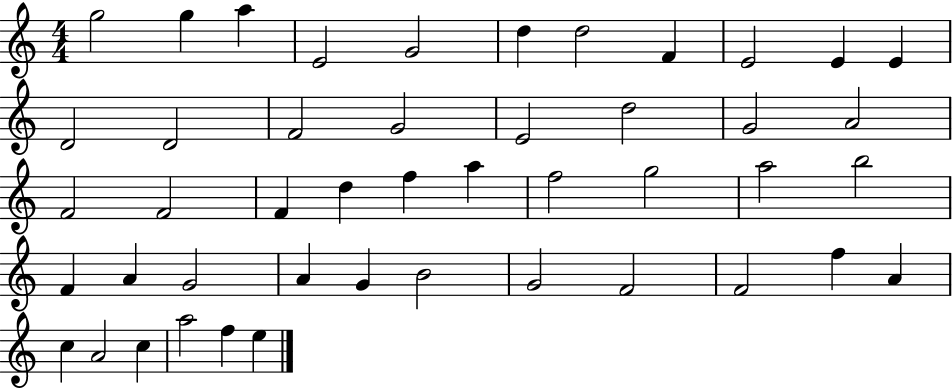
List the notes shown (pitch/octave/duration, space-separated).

G5/h G5/q A5/q E4/h G4/h D5/q D5/h F4/q E4/h E4/q E4/q D4/h D4/h F4/h G4/h E4/h D5/h G4/h A4/h F4/h F4/h F4/q D5/q F5/q A5/q F5/h G5/h A5/h B5/h F4/q A4/q G4/h A4/q G4/q B4/h G4/h F4/h F4/h F5/q A4/q C5/q A4/h C5/q A5/h F5/q E5/q